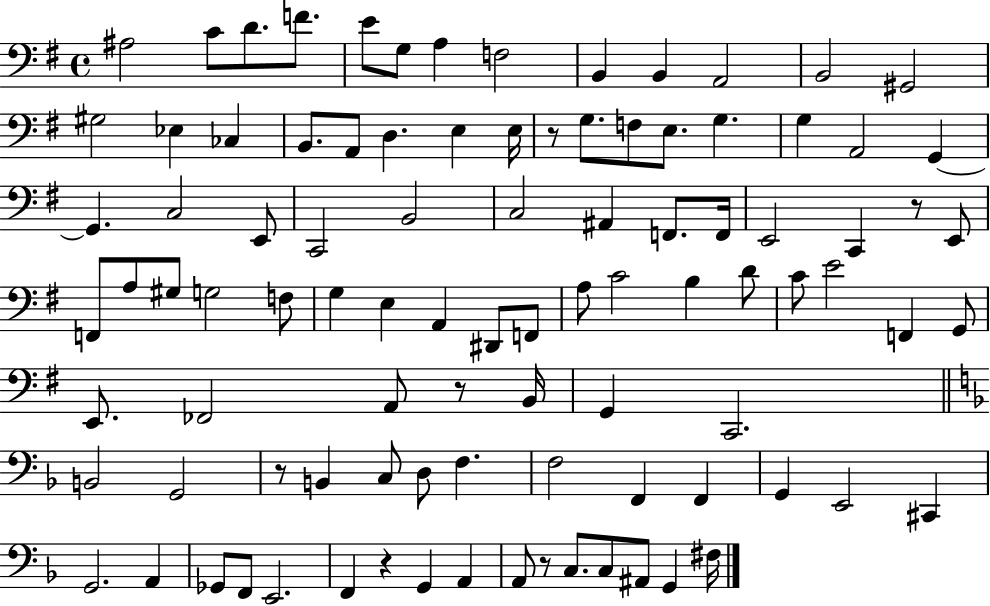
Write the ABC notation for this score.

X:1
T:
M:C
L:1/8
K:G clef=bass
^A,4 C D3/2 =F3/2 | E G, A,2 =F,4 | B,,2 B,,2 A,,4 | B,,4 ^G,,4 |
^G,4 _E,2 _C,2 | B,,3/2 A,, D,3 E,2 E,/2 | z G,3/2 =F, E,3/2 G,3 | G,2 A,,4 G,,2- |
G,,3 C,4 E,, | C,,4 B,,4 | C,4 ^A,,2 =F,,3/2 =F,,/2 | E,,4 C,,2 z E,, |
=F,, A, ^G, =G,4 =F, | G,2 E,2 A,,2 ^D,, =F,, | A, C4 B,2 D | C E4 =F,,2 G,, |
E,,3/2 _F,,4 A,, z B,,/2 | G,,2 C,,6 ||
K:Dm clef=bass
=B,,4 G,,4 | z =B,,2 C, D, F,3 | F,4 F,,2 F,,2 | G,,2 E,,4 ^C,,2 |
G,,6 A,,2 | _G,, F,, E,,6 | F,,2 z2 G,,2 A,,2 | A,, z C,3/2 C, ^A,, G,,2 ^F,/2 |]